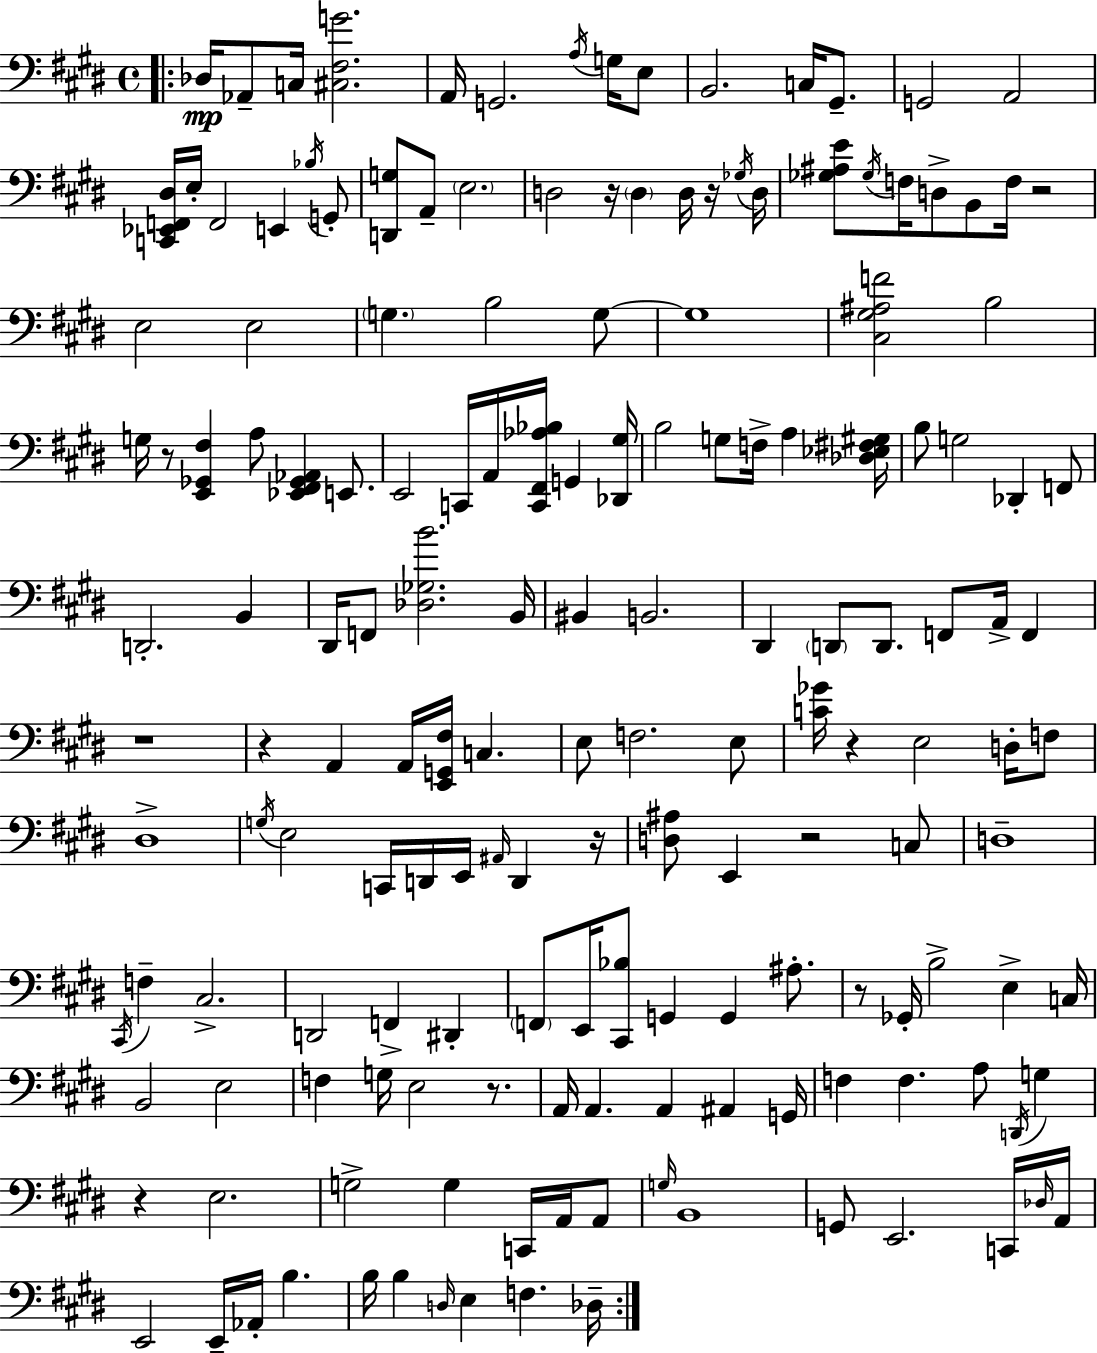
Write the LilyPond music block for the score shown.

{
  \clef bass
  \time 4/4
  \defaultTimeSignature
  \key e \major
  \repeat volta 2 { \bar ".|:" des16\mp aes,8-- c16 <cis fis g'>2. | a,16 g,2. \acciaccatura { a16 } g16 e8 | b,2. c16 gis,8.-- | g,2 a,2 | \break <c, ees, f, dis>16 e16-. f,2 e,4 \acciaccatura { bes16 } g,8-. | <d, g>8 a,8-- \parenthesize e2. | d2 r16 \parenthesize d4 d16 r16 \acciaccatura { ges16 } d16 | <ges ais e'>8 \acciaccatura { ges16 } f16 d8-> b,8 f16 r2 | \break e2 e2 | \parenthesize g4. b2 g8~ | g1 | <cis gis ais f'>2 b2 | \break g16 r8 <e, ges, fis>4 a8 <ees, fis, ges, aes,>4 e,8. | e,2 c,16 a,16 <c, fis, aes bes>16 g,4 <des, gis>16 | b2 g8 f16-> a4 <des ees fis gis>16 | b8 g2 des,4-. f,8 | \break d,2.-. b,4 | dis,16 f,8 <des ges b'>2. b,16 | bis,4 b,2. | dis,4 \parenthesize d,8 d,8. f,8 a,16-> f,4 | \break r1 | r4 a,4 a,16 <e, g, fis>16 c4. | e8 f2. e8 | <c' ges'>16 r4 e2 d16-. f8 | \break dis1-> | \acciaccatura { g16 } e2 c,16 d,16 e,16 \grace { ais,16 } d,4 r16 | <d ais>8 e,4 r2 c8 | d1-- | \break \acciaccatura { cis,16 } f4-- cis2.-> | d,2 f,4-> dis,4-. | \parenthesize f,8 e,16 <cis, bes>8 g,4 g,4 ais8.-. | r8 ges,16-. b2-> e4-> c16 | \break b,2 e2 | f4 g16 e2 r8. | a,16 a,4. a,4 ais,4 g,16 | f4 f4. a8 \acciaccatura { d,16 } g4 | \break r4 e2. | g2-> g4 c,16 a,16 a,8 | \grace { g16 } b,1 | g,8 e,2. c,16 \grace { des16 } a,16 | \break e,2 e,16-- aes,16-. b4. | b16 b4 \grace { d16 } e4 f4. des16-- | }
}